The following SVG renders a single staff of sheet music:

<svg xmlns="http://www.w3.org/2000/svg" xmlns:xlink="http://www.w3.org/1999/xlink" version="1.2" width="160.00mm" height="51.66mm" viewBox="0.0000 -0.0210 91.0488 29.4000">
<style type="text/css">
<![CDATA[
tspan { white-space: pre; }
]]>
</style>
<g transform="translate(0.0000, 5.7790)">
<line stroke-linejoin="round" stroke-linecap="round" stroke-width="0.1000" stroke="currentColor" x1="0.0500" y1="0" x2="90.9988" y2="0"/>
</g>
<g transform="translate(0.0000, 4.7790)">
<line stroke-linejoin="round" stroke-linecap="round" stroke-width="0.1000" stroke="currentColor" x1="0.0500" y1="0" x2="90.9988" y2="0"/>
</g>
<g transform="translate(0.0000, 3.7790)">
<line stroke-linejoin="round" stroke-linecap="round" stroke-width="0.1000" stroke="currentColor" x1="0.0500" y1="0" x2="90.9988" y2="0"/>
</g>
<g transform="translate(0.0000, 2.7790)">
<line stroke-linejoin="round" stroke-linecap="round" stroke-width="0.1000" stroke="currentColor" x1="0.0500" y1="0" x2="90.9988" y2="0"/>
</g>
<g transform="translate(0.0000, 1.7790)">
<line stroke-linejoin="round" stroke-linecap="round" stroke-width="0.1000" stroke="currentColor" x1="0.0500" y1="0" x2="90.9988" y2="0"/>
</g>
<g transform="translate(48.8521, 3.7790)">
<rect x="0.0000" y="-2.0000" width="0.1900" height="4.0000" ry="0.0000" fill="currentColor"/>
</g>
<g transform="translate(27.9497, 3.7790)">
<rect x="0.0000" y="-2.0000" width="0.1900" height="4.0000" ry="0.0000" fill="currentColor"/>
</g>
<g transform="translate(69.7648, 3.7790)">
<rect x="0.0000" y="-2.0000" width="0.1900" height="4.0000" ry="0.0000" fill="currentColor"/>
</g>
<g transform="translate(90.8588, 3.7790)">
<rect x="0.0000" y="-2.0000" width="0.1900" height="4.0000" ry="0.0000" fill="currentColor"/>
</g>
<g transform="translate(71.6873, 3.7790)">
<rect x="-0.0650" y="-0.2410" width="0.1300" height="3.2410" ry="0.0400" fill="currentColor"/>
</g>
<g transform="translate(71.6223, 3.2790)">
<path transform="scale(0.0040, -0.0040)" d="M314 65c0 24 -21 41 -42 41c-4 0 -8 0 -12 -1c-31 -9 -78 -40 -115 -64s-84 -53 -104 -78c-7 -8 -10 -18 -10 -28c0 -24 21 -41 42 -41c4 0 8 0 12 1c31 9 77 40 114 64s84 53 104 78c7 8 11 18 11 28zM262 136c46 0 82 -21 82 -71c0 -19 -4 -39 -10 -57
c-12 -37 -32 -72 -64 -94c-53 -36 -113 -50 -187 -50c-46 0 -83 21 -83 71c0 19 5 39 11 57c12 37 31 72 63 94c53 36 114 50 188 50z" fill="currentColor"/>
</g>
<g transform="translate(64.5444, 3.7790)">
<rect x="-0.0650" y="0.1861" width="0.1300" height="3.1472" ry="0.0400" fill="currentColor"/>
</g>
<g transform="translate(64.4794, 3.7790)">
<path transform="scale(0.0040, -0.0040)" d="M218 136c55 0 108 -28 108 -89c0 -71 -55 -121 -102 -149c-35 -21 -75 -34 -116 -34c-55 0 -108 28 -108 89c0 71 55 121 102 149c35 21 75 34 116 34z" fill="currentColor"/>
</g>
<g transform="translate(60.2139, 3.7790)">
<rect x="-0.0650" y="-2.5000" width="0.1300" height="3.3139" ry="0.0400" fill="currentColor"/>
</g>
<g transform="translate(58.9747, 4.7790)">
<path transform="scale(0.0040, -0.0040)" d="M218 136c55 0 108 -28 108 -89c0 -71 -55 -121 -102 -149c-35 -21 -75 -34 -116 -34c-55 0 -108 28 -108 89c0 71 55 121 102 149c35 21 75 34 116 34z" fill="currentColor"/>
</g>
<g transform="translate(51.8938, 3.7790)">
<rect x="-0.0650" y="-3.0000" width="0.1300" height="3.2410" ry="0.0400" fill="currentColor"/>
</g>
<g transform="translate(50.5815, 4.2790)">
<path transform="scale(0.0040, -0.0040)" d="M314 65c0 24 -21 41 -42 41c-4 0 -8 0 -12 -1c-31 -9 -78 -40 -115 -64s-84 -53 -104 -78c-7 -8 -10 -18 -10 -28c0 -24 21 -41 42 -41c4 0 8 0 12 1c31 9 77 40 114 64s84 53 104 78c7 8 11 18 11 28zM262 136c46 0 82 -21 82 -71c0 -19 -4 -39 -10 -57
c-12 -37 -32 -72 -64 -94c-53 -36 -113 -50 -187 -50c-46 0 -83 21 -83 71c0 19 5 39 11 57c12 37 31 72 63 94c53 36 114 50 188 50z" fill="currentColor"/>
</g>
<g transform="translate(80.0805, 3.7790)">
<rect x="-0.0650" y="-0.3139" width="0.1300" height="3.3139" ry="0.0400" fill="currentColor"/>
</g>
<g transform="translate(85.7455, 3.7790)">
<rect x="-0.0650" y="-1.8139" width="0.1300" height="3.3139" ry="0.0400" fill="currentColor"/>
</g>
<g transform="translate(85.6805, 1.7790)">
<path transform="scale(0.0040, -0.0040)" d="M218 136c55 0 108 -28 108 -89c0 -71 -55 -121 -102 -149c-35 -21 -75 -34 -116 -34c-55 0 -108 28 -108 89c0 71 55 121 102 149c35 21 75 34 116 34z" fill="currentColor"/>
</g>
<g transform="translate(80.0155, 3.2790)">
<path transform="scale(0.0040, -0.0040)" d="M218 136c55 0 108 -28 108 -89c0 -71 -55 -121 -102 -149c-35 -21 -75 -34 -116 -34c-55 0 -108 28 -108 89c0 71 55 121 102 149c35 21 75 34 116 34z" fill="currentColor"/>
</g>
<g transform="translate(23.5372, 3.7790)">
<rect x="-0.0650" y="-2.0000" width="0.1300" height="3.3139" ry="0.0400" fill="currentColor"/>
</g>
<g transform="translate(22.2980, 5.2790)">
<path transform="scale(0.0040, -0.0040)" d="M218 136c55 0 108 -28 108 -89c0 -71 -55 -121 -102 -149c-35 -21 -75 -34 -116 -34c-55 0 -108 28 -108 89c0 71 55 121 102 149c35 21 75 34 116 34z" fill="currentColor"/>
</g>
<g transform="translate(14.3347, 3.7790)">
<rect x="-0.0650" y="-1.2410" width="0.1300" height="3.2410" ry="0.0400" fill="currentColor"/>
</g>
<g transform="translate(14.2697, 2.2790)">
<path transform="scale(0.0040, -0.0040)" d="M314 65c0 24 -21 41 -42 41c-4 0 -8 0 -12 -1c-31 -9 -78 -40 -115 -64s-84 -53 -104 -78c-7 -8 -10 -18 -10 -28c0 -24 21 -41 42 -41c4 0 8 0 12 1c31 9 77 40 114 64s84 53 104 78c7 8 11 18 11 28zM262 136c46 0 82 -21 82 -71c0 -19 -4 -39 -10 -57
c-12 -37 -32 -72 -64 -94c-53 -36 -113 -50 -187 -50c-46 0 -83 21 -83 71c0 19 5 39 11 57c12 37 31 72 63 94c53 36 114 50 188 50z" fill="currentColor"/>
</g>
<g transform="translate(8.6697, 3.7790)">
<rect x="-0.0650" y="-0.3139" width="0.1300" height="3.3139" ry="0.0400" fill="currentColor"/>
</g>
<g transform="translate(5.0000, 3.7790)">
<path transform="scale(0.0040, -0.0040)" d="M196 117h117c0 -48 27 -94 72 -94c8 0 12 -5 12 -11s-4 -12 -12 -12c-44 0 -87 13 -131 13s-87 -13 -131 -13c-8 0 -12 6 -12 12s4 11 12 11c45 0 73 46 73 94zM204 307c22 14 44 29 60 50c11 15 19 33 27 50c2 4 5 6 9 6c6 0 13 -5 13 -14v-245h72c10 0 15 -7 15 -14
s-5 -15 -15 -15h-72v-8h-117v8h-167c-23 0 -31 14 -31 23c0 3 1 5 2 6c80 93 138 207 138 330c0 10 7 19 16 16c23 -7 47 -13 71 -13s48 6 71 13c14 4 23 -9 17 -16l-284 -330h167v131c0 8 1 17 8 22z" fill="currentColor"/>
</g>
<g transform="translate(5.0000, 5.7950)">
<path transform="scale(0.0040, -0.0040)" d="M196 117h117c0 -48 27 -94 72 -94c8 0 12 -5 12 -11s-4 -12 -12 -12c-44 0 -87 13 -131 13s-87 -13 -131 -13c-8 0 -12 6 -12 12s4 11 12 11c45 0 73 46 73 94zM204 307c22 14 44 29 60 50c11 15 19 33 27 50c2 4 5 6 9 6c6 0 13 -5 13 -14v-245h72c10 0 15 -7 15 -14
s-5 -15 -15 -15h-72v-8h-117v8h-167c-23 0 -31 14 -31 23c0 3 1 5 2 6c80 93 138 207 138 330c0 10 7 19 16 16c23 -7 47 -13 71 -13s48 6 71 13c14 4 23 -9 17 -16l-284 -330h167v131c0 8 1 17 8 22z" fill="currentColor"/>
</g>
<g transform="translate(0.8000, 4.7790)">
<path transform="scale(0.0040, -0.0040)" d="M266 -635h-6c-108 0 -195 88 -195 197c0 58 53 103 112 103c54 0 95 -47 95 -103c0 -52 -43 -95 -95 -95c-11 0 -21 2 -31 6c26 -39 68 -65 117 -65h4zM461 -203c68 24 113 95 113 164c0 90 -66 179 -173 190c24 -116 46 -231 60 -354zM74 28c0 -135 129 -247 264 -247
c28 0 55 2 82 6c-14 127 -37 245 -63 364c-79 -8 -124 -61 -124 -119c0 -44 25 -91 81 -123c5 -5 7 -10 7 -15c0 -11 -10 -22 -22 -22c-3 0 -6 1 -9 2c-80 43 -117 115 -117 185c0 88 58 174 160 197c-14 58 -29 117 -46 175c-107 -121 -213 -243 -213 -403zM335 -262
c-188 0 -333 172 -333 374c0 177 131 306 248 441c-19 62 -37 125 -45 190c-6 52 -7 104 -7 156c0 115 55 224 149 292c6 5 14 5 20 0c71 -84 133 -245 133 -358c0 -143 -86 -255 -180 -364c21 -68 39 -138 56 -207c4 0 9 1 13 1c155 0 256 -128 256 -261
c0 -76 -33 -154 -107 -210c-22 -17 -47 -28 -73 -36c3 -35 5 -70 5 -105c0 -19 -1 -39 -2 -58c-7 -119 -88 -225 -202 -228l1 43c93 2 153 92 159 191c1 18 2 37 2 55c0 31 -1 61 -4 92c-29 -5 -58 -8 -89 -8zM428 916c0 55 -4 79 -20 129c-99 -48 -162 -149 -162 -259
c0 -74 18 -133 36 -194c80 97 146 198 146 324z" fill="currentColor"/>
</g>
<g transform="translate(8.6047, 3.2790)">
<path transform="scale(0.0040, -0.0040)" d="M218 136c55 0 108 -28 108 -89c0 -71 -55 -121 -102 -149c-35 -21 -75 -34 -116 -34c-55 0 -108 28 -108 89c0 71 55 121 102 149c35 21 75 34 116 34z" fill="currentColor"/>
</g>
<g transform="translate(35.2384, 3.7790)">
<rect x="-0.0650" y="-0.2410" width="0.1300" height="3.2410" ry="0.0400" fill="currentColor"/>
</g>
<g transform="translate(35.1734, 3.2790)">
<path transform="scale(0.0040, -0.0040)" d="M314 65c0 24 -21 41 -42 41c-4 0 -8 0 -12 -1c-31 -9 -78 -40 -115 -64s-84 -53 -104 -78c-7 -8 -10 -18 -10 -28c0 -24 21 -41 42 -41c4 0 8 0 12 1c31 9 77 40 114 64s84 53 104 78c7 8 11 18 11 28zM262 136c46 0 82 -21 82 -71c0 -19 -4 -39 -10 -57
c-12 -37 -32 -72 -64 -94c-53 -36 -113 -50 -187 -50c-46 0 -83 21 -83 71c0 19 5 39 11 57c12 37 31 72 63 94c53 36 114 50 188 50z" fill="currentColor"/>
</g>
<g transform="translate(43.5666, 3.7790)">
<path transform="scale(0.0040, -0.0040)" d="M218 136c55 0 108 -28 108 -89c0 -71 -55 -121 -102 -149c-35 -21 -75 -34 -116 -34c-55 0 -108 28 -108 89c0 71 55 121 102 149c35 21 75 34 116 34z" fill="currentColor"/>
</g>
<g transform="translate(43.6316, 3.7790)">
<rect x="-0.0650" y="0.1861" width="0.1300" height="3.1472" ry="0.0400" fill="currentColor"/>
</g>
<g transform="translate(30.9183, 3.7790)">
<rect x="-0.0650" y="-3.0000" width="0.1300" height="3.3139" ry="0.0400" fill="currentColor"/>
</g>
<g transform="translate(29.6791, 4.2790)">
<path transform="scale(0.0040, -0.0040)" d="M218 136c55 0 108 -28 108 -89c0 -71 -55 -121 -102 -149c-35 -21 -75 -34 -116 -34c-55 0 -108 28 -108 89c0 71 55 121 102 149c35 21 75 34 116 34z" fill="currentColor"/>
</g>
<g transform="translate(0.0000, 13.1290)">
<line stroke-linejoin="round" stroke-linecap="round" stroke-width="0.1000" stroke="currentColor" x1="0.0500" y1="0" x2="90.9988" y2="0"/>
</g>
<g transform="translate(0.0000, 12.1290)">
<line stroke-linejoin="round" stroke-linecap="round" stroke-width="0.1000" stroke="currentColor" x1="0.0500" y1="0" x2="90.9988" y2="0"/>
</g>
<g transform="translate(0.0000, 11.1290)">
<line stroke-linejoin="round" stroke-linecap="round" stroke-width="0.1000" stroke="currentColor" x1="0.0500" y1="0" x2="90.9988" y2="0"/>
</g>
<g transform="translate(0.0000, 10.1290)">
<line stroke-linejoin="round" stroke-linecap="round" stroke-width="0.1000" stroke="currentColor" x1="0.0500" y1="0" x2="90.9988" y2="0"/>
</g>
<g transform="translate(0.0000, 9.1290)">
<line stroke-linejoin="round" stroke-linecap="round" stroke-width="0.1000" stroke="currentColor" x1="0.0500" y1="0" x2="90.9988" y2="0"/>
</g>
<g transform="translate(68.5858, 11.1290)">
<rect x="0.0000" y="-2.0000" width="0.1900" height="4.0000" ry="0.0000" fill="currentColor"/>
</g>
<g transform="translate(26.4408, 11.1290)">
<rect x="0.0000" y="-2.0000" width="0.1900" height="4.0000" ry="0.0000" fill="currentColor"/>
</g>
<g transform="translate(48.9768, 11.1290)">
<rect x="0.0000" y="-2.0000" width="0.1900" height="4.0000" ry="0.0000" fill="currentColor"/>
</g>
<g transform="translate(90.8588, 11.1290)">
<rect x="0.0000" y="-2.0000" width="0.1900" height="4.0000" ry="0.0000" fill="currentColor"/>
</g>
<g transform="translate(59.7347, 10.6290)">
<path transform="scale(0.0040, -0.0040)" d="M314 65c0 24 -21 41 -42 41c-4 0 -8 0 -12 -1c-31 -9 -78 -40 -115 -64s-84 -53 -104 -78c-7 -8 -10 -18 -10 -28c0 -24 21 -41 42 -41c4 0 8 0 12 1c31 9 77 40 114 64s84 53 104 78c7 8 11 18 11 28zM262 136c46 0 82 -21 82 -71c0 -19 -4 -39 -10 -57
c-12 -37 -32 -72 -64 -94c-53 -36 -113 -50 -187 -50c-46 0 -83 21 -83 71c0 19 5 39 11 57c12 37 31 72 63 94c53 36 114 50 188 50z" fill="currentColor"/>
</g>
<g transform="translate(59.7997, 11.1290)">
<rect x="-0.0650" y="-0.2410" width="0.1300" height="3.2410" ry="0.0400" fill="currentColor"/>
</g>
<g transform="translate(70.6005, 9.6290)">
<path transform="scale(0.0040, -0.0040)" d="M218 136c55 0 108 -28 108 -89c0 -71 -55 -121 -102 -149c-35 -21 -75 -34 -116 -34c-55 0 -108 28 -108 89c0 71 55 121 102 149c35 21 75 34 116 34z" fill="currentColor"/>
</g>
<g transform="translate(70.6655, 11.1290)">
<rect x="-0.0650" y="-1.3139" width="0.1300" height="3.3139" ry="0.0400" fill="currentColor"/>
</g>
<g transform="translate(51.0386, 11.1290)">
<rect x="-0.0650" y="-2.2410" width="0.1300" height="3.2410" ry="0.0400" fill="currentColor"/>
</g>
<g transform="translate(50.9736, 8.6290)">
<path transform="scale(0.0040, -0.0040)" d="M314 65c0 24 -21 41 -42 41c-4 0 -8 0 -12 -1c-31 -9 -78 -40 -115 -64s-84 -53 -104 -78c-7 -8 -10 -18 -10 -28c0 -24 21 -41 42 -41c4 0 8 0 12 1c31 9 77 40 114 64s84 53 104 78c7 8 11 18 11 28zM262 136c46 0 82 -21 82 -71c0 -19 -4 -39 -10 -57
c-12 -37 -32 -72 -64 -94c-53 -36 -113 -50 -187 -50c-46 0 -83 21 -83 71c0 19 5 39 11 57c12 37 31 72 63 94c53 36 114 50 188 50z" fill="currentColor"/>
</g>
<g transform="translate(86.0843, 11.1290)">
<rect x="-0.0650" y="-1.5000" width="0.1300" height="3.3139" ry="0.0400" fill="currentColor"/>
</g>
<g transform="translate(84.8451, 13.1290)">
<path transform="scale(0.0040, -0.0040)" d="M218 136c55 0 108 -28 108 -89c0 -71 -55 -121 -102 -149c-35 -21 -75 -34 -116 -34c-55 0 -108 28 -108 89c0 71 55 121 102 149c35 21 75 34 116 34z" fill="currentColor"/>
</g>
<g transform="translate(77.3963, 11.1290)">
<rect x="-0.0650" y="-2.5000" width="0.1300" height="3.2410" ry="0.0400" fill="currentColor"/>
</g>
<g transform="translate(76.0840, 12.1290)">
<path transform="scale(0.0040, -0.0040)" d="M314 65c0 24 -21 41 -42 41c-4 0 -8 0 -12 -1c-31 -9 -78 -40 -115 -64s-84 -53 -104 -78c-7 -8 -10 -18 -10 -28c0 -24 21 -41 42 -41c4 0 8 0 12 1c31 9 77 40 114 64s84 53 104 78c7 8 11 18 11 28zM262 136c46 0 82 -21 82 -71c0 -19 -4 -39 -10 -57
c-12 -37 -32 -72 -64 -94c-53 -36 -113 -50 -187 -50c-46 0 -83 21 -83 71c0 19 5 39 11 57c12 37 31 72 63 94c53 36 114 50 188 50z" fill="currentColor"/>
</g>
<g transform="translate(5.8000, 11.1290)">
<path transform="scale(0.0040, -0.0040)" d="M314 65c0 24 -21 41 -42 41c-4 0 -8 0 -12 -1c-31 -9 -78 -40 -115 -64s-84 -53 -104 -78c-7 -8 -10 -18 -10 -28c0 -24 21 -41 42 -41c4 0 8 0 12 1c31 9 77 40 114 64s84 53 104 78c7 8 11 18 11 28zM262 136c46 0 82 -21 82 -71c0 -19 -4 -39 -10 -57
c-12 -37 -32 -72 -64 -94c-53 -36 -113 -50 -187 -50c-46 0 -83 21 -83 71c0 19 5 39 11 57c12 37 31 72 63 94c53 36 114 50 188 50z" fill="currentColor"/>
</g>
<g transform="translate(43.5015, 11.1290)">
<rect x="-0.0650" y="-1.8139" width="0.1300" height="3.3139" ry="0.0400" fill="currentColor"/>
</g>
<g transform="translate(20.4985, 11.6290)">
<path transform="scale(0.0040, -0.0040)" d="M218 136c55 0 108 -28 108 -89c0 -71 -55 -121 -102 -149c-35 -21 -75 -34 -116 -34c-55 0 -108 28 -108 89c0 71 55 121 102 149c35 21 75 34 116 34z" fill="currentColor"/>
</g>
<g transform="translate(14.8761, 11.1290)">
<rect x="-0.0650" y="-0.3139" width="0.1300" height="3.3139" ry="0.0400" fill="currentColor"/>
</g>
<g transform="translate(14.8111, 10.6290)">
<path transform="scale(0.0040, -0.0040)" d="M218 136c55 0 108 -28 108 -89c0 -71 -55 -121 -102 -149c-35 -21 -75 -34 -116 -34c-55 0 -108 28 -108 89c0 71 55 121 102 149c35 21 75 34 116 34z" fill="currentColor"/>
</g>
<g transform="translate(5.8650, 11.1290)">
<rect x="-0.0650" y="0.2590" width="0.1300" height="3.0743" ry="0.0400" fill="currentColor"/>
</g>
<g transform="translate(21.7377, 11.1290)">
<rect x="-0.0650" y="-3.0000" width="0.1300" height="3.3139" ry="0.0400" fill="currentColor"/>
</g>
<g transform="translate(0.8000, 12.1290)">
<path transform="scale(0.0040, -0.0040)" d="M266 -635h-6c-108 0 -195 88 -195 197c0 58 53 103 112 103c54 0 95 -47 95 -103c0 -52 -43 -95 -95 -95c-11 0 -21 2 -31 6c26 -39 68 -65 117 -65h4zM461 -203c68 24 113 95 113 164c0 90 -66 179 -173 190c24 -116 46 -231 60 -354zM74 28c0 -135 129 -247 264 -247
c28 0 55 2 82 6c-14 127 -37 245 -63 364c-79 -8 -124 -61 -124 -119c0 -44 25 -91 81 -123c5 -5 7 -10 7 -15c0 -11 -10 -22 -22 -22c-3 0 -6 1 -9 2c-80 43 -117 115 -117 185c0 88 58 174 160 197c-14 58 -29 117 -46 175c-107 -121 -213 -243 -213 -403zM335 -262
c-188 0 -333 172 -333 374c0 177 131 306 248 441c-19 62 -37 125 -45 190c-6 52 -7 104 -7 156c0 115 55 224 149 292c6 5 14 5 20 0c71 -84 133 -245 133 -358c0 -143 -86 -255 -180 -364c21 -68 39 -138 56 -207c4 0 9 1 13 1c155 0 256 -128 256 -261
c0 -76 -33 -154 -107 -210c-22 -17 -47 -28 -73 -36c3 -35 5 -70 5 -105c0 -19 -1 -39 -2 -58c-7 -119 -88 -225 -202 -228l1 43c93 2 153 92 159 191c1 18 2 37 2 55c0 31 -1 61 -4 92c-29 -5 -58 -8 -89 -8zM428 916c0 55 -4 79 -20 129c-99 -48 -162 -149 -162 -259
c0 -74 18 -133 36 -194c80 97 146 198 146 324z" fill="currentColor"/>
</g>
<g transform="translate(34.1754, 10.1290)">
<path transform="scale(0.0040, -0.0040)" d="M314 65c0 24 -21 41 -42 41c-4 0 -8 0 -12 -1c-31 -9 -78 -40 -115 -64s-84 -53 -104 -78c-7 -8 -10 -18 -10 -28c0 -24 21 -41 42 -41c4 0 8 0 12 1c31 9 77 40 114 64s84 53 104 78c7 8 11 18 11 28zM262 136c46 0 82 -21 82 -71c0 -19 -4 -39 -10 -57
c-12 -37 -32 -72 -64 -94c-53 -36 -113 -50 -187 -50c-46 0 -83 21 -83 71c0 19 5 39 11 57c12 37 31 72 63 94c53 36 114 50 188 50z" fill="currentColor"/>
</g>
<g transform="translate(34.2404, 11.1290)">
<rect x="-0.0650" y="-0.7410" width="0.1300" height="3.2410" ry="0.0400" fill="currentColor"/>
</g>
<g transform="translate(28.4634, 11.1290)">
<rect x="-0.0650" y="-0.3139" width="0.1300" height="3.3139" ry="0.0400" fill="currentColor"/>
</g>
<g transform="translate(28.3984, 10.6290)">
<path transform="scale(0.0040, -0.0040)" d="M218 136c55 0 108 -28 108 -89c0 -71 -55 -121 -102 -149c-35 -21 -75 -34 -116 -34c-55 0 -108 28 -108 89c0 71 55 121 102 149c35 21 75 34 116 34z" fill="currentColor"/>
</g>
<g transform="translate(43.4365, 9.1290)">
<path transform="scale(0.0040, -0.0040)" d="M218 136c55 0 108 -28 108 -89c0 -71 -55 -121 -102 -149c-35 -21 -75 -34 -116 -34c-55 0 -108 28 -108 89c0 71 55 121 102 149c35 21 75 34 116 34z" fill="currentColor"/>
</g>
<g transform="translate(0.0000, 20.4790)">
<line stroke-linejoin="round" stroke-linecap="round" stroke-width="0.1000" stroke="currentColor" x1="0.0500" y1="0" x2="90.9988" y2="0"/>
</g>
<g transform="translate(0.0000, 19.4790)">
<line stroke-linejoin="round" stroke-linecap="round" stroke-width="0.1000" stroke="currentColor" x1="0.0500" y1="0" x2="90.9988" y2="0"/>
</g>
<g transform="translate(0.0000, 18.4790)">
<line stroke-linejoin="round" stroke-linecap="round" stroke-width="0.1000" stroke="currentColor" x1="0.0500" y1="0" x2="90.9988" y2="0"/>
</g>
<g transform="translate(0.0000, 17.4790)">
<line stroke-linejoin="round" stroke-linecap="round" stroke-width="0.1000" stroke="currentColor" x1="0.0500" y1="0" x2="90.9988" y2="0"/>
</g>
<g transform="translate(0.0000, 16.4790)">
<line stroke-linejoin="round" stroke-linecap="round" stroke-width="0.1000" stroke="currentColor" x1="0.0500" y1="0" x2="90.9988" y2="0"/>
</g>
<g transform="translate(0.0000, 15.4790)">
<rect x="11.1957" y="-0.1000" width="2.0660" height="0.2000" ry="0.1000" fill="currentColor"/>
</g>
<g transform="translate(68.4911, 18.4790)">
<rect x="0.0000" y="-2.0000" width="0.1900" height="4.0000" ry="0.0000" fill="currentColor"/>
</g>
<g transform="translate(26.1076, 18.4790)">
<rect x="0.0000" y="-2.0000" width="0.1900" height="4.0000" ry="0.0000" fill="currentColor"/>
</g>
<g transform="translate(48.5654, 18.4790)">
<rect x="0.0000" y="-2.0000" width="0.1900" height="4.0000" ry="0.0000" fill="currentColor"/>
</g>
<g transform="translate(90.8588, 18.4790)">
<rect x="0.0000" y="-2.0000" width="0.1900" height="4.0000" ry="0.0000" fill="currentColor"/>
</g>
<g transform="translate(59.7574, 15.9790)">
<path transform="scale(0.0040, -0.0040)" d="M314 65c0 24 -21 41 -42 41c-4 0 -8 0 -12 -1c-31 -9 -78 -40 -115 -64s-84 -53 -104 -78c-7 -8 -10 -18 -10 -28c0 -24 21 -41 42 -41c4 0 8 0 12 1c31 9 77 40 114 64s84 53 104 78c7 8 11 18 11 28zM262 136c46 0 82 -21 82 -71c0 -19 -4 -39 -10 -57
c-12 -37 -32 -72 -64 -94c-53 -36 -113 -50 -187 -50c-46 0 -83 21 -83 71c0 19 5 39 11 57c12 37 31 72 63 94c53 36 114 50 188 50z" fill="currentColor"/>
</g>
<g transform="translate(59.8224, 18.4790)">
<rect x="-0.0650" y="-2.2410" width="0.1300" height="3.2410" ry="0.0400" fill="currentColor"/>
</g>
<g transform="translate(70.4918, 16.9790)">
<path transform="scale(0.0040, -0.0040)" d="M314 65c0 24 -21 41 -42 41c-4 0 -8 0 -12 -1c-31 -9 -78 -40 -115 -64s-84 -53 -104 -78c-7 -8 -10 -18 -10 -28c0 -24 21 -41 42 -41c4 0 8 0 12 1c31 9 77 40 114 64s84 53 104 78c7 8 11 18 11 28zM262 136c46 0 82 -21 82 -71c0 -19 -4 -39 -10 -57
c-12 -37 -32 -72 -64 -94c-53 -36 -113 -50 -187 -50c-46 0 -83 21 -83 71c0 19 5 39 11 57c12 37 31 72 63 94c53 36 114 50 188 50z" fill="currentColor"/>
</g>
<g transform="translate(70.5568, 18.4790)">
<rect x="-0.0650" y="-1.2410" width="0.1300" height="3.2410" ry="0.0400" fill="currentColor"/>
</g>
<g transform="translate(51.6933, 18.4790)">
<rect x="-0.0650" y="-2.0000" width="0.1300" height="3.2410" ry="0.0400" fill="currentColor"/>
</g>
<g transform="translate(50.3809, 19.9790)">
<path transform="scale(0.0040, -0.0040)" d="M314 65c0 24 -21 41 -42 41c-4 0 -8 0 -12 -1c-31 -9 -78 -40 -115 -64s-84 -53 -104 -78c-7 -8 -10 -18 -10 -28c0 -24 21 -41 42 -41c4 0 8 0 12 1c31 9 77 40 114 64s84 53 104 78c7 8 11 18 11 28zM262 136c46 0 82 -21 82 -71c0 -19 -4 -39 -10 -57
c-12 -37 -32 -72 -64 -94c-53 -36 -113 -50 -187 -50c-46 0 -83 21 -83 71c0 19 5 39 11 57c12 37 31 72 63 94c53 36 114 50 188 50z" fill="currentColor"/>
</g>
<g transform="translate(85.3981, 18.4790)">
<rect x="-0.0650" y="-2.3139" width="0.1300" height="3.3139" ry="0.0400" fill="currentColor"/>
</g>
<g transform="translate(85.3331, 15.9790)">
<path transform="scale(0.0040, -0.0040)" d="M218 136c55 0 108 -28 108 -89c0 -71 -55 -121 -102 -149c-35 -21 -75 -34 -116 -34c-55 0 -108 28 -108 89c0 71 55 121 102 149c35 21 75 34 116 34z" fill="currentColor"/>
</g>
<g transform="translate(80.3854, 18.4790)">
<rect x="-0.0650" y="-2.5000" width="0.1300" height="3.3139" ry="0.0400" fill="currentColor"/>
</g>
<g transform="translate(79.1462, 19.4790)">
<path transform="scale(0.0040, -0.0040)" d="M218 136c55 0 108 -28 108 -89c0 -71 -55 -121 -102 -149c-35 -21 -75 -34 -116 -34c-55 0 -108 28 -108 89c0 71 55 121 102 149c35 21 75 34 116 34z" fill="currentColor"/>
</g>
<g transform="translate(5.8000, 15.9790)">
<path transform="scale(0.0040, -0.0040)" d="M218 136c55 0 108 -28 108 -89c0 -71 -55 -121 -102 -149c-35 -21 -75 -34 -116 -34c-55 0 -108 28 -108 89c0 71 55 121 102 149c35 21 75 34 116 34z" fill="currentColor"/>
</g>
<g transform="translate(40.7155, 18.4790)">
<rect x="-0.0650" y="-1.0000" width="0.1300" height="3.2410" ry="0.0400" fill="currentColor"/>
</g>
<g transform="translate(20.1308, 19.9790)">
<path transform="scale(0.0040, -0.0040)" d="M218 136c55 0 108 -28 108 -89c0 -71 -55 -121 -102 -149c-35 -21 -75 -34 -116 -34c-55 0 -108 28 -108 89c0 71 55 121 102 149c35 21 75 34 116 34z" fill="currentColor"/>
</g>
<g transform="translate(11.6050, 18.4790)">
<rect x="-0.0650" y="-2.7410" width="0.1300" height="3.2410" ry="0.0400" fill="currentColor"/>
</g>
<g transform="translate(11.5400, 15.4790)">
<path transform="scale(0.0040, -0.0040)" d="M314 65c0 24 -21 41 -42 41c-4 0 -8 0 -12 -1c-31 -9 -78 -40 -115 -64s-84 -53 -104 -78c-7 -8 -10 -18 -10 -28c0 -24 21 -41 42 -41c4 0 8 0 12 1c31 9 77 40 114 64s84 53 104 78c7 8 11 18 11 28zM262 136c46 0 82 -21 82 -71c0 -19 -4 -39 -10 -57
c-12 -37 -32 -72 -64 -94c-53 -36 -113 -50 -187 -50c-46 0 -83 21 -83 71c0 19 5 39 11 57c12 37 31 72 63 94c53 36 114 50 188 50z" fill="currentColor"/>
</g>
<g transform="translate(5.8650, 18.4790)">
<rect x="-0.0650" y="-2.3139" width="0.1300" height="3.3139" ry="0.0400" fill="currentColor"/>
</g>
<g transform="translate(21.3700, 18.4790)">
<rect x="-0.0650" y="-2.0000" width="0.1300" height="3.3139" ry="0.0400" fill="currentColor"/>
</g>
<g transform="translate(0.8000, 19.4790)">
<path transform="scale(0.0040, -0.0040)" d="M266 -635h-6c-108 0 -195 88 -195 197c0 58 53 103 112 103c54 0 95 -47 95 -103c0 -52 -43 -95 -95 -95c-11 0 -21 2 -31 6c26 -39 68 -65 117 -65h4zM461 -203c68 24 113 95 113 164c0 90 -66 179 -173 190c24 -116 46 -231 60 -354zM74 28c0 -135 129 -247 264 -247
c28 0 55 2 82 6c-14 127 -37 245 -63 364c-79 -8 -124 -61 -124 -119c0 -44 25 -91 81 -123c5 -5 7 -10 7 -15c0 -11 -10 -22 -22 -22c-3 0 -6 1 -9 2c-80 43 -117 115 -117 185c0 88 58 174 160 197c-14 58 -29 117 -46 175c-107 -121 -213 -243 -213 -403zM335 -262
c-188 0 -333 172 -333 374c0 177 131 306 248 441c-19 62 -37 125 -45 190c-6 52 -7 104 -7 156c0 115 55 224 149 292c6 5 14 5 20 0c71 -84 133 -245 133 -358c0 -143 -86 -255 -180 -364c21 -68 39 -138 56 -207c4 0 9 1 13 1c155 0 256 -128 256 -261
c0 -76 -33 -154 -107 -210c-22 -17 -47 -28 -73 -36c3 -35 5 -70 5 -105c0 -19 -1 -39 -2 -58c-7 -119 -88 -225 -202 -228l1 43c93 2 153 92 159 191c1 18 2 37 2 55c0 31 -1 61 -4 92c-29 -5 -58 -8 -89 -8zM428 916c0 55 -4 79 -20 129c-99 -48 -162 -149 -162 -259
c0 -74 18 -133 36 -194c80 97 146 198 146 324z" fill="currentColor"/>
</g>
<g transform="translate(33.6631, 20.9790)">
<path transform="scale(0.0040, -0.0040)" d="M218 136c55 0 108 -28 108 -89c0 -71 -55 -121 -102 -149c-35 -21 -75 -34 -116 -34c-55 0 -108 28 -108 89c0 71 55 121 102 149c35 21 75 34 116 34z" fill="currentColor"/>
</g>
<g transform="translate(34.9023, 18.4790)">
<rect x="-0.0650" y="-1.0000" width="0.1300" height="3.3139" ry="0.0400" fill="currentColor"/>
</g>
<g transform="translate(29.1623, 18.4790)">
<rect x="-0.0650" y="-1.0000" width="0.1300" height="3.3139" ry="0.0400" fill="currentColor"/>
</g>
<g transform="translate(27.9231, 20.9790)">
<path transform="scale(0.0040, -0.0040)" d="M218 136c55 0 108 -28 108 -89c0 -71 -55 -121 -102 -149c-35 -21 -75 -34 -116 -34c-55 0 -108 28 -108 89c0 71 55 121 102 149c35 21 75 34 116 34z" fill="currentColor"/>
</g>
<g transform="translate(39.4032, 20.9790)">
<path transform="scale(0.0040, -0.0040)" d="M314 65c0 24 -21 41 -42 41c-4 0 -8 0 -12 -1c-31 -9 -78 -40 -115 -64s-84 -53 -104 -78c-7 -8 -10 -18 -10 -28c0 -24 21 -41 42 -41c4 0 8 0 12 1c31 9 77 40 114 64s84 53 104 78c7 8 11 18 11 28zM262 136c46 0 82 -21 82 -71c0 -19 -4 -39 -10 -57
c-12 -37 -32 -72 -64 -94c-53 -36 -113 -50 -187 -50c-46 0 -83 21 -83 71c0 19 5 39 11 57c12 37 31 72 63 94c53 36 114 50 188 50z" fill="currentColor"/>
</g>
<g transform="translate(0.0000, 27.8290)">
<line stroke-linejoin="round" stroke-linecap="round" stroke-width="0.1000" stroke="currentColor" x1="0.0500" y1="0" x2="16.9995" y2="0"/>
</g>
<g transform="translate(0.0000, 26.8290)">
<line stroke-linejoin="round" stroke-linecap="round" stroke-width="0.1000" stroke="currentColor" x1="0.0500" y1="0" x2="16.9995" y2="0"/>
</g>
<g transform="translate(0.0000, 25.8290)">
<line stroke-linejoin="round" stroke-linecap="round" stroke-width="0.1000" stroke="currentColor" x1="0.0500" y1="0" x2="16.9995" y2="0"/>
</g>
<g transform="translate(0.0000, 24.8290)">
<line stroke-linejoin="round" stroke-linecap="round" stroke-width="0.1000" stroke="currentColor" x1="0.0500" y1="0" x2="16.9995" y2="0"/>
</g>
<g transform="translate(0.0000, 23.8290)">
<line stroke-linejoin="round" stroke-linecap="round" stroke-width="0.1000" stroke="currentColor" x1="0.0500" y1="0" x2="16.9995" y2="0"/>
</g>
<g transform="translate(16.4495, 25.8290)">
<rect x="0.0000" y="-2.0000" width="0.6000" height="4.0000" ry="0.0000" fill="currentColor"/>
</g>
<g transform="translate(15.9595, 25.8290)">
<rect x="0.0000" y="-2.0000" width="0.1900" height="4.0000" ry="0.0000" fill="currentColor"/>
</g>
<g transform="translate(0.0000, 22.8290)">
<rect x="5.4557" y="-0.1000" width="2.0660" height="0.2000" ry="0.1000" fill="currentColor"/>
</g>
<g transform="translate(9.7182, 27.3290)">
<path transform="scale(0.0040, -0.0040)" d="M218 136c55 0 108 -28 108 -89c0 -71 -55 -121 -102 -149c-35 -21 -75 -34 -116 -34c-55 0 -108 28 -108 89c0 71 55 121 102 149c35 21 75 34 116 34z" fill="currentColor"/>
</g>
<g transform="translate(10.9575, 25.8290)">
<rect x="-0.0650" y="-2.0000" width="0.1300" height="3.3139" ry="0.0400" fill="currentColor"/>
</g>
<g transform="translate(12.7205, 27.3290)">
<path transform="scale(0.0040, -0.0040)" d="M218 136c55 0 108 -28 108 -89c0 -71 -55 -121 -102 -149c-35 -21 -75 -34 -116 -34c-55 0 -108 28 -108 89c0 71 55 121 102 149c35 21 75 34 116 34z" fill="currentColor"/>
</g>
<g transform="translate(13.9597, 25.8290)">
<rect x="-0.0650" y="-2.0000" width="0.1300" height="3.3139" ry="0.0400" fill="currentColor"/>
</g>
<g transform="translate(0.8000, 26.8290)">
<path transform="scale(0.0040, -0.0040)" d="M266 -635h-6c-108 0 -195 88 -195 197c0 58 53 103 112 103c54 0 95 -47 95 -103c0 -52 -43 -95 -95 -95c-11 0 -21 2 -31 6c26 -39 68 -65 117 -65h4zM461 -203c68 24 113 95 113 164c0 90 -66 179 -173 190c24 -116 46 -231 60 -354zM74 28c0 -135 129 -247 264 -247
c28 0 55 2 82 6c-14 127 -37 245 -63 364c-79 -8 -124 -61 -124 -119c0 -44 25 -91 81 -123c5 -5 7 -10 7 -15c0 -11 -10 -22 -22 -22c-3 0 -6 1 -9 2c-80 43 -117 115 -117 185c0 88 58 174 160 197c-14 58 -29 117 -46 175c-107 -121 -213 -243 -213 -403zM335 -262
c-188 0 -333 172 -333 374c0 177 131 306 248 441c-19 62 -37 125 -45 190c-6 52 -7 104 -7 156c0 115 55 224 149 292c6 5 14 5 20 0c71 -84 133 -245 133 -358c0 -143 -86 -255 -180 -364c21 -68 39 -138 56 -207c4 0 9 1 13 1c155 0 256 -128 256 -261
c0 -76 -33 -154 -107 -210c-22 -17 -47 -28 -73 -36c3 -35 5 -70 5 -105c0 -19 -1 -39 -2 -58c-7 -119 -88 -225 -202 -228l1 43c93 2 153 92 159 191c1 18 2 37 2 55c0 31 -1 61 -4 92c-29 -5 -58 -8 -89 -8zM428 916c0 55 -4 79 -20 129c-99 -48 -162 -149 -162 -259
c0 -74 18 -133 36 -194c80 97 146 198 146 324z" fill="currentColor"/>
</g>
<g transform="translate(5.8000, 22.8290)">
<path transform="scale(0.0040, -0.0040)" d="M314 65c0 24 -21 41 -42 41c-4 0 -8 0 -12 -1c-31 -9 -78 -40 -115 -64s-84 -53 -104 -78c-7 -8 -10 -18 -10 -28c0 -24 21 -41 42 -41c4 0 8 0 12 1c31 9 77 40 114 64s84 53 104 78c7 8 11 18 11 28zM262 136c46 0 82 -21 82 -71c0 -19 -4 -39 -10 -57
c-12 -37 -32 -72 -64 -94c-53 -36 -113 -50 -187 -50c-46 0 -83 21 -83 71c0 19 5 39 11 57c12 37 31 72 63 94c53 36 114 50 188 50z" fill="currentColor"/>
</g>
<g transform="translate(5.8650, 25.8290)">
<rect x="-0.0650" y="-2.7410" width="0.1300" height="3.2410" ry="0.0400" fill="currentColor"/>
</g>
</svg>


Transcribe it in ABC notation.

X:1
T:
M:4/4
L:1/8
K:C
c2 e4 F2 | A2 c4 B2 | A4 G2 B2 | c4 c2 f2 |
B4 c2 A2 | c2 d4 f2 | g4 c4 | e2 G4 E2 |
g2 a4 F2 | D2 D2 D4 | F4 g4 | e4 G2 g2 |
a4 F2 F2 |]